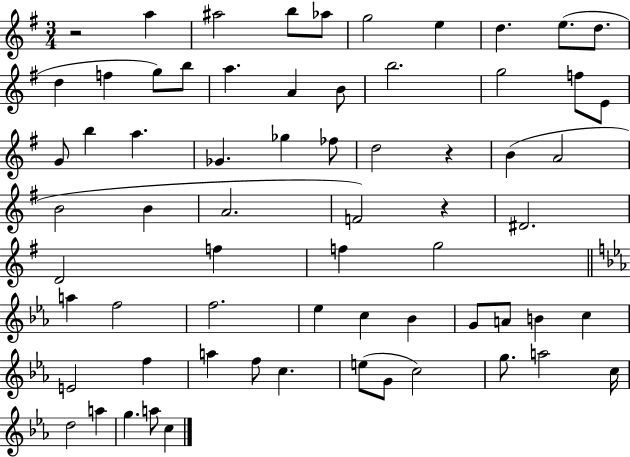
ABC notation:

X:1
T:
M:3/4
L:1/8
K:G
z4 a2 | ^a4 b _a | g4 e2 | d3 (e3/2 d3/2 |
d2 =f2 g) b | a3 A2 B | b6 | g4 =f E |
G b2 a3 | _G3 _g2 _f | d4 z2 | (B2 A4 |
B4 B2 | A6 | =F4) z2 | ^D6 |
D4 =f2 | =f2 g4 ||
K:Eb
=a2 f4 | f6 | e2 c2 B2 | G =A =B2 c2 |
=E4 f2 | =a2 f c3 | (=e G c4) | g3/2 =a4 c/2 |
d4 =a2 | g3 =a c2 |]